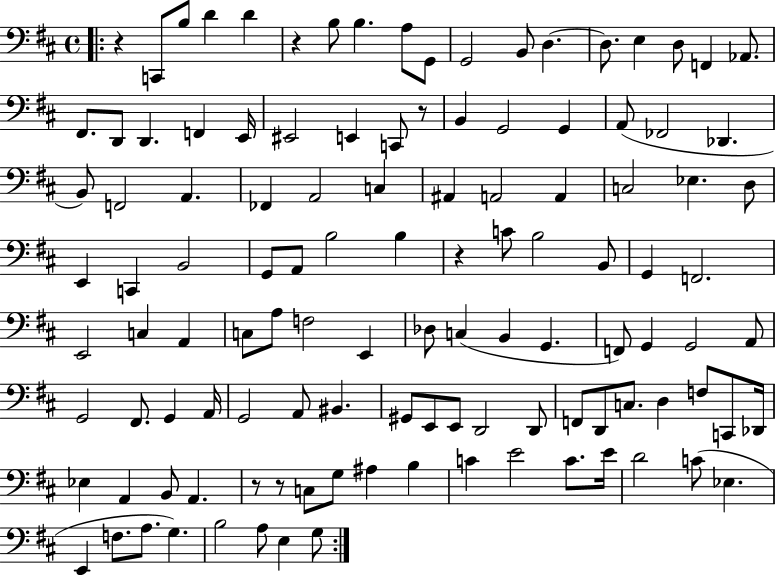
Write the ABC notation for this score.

X:1
T:
M:C
L:1/8
K:D clef=bass
|: z2 =C,, B, D2 D2 | z2 B, B,3 A, G,, | G,,4 B,, D,3- | D,3/2 E,2 D, =F,,2 _A,,3/2 |
F,,3/2 D,, D,,3 =F,,2 E,,/2 | ^E,,4 =E,,2 =C,, z | B,,2 G,,4 G,,2 | (A,, _F,,4 _D,,3 |
B,,) =F,,4 A,,3 | _F,,2 A,,4 =C,2 | ^A,,2 =A,,4 =A,,2 | =C,4 _E,3 D, |
E,,2 =C,,2 B,,4 | G,, A,, B,4 B,2 | z2 =C B,4 B,, | G,,2 =F,,6 |
E,,4 =C,2 A,,2 | =C, A, =F,4 E,,2 | _D, (=C,2 B,,2 G,,3 | =F,,) G,,2 G,,4 A,, |
G,,4 F,,3/2 G,,2 A,,/2 | G,,4 A,, ^B,,3 | ^G,, E,, E,, D,,4 D,, | =F,, D,, =C,3/2 D,2 =F, =C,, _D,,/2 |
_E,2 A,,2 B,, A,,3 | z z =C, G, ^A,2 B,2 | =C2 E4 =C3/2 E/2 | D4 (=C _E,3 |
E,,2 =F,3/2 A,3/2 G,3) | B,4 A, E,2 G, :|